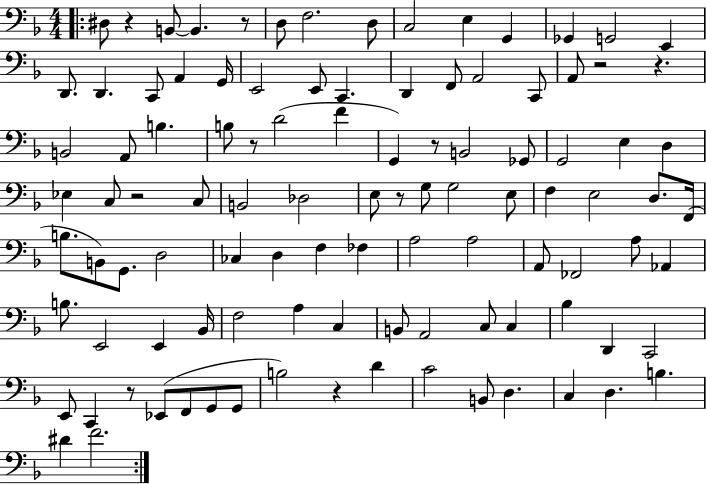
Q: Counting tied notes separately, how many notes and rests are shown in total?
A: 104